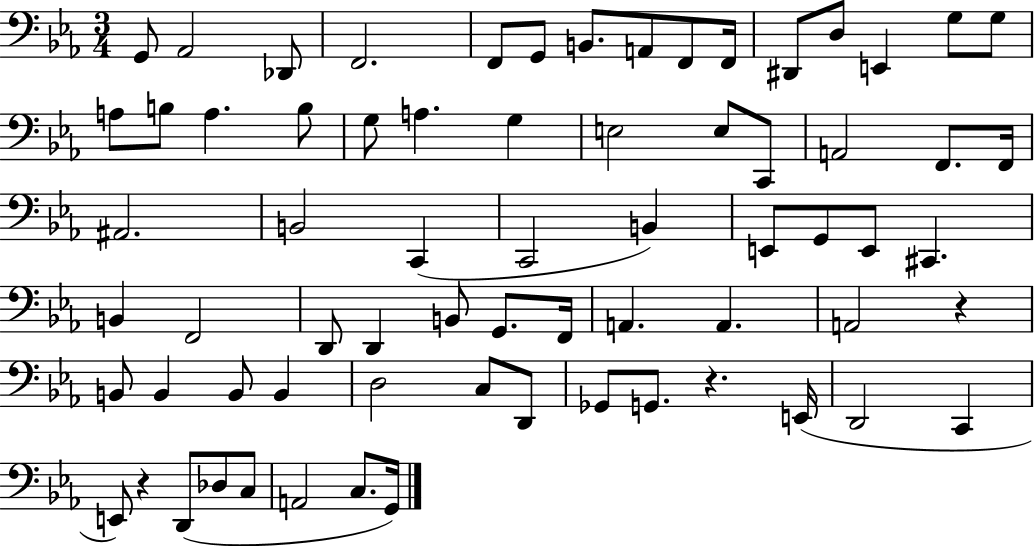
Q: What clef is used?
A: bass